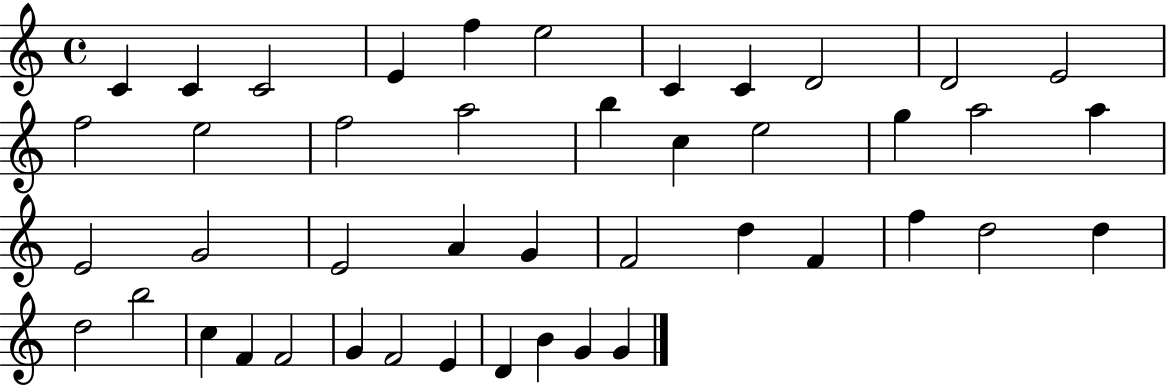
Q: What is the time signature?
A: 4/4